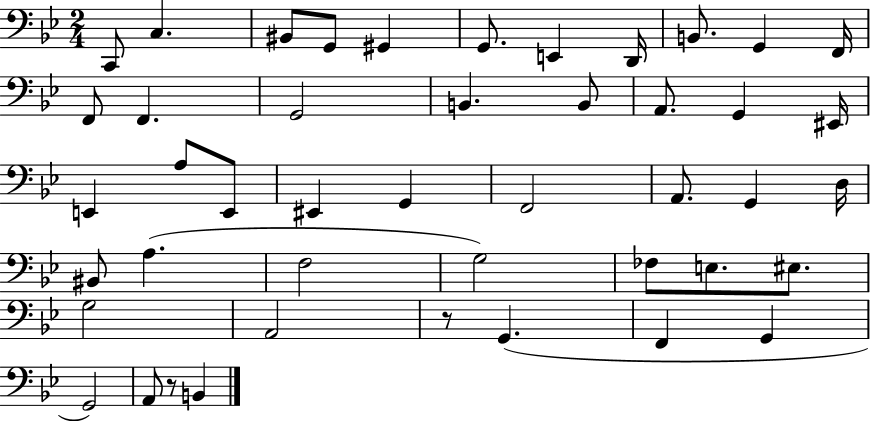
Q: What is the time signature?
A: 2/4